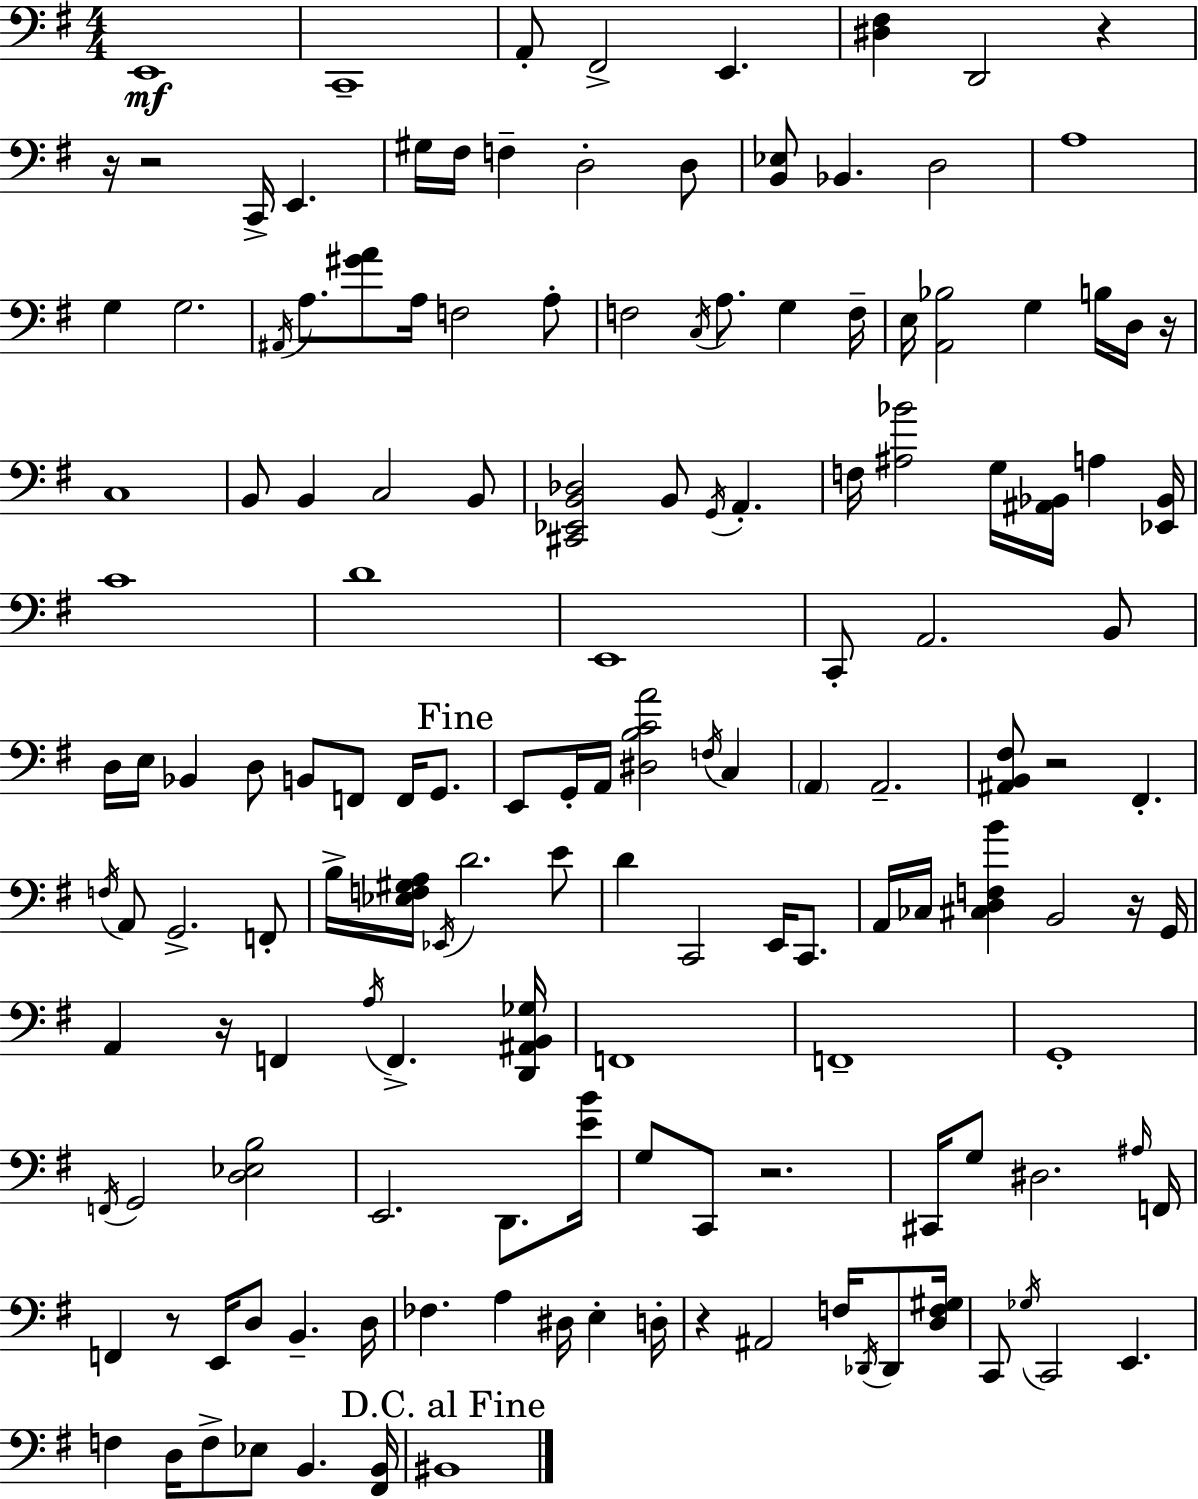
{
  \clef bass
  \numericTimeSignature
  \time 4/4
  \key g \major
  e,1\mf | c,1-- | a,8-. fis,2-> e,4. | <dis fis>4 d,2 r4 | \break r16 r2 c,16-> e,4. | gis16 fis16 f4-- d2-. d8 | <b, ees>8 bes,4. d2 | a1 | \break g4 g2. | \acciaccatura { ais,16 } a8. <gis' a'>8 a16 f2 a8-. | f2 \acciaccatura { c16 } a8. g4 f16-- | e16 <a, bes>2 g4 b16 d16 r16 | \break c1 | b,8 b,4 c2 b,8 | <cis, ees, b, des>2 b,8 \acciaccatura { g,16 } a,4.-. | f16 <ais bes'>2 g16 <ais, bes,>16 a4 <ees, bes,>16 | \break c'1 | d'1 | e,1 | c,8-. a,2. b,8 | \break d16 e16 bes,4 d8 b,8 f,8 f,16 g,8. | \once \override Score.RehearsalMark.break-visibility = #begin-of-line-invisible \once \override Score.RehearsalMark.self-alignment-X = #RIGHT \mark "Fine" e,8 g,16-. a,16 <dis b c' a'>2 \acciaccatura { f16 } c4 | \parenthesize a,4 a,2.-- | <ais, b, fis>8 r2 fis,4.-. | \break \acciaccatura { f16 } a,8 g,2.-> f,8-. | b16-> <ees f gis a>16 \acciaccatura { ees,16 } d'2. e'8 | d'4 c,2 e,16 c,8. | a,16 ces16 <cis d f b'>4 b,2 r16 g,16 | \break a,4 r16 f,4 \acciaccatura { a16 } f,4.-> <d, ais, b, ges>16 | f,1 | f,1-- | g,1-. | \break \acciaccatura { f,16 } g,2 <d ees b>2 | e,2. d,8. <e' b'>16 | g8 c,8 r2. | cis,16 g8 dis2. \grace { ais16 } f,16 | \break f,4 r8 e,16 d8 b,4.-- d16 | fes4. a4 dis16 e4-. d16-. | r4 ais,2 f16 \acciaccatura { des,16 } des,8 <d f gis>16 | c,8 \acciaccatura { ges16 } c,2 e,4. | \break f4 d16 f8-> ees8 b,4. <fis, b,>16 | bis,1 | \once \override Score.RehearsalMark.break-visibility = #begin-of-line-invisible \once \override Score.RehearsalMark.self-alignment-X = #RIGHT \mark "D.C. al Fine" \bar "|."
}